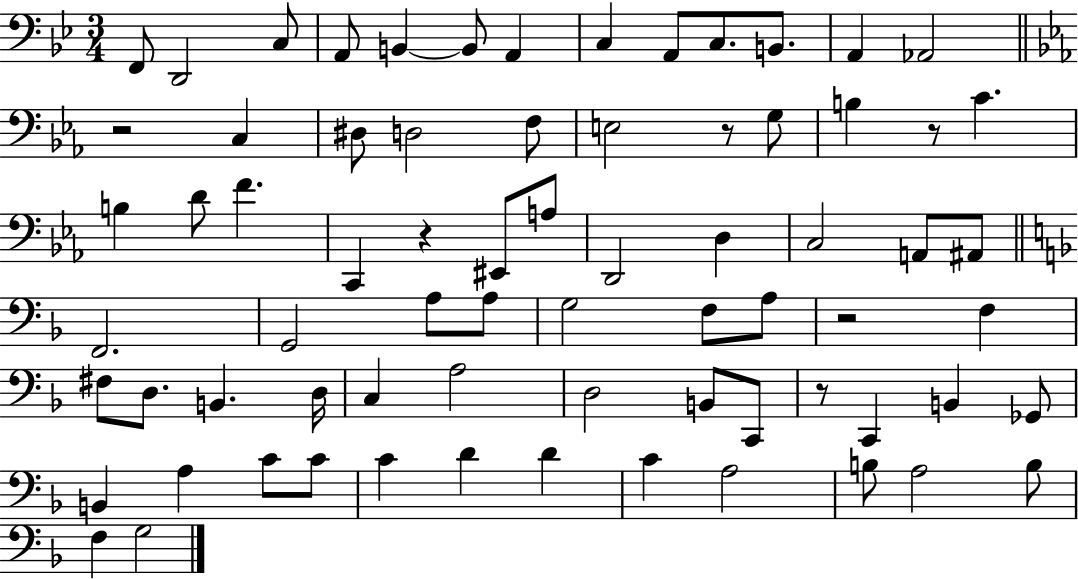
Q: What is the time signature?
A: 3/4